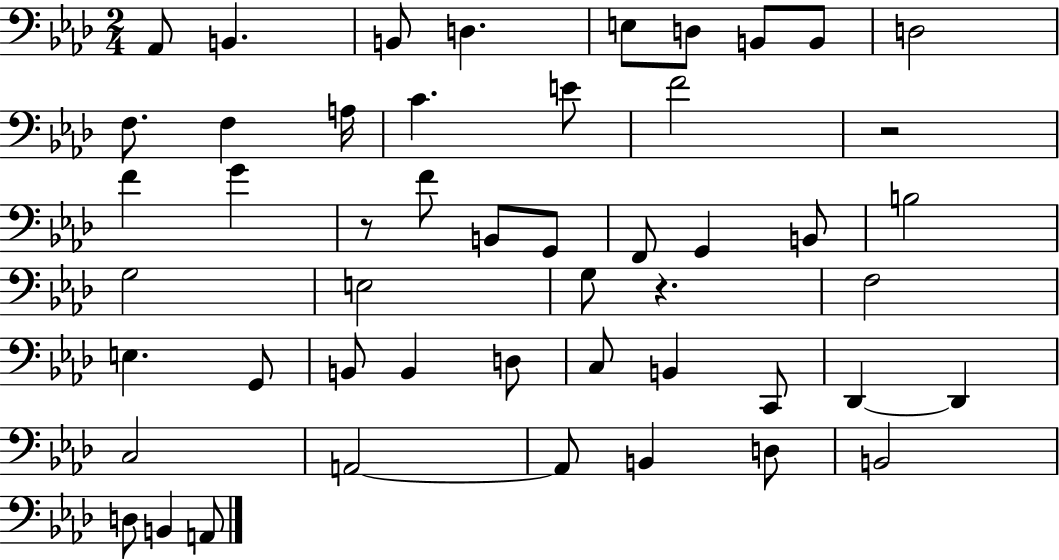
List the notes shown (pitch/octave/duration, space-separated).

Ab2/e B2/q. B2/e D3/q. E3/e D3/e B2/e B2/e D3/h F3/e. F3/q A3/s C4/q. E4/e F4/h R/h F4/q G4/q R/e F4/e B2/e G2/e F2/e G2/q B2/e B3/h G3/h E3/h G3/e R/q. F3/h E3/q. G2/e B2/e B2/q D3/e C3/e B2/q C2/e Db2/q Db2/q C3/h A2/h A2/e B2/q D3/e B2/h D3/e B2/q A2/e